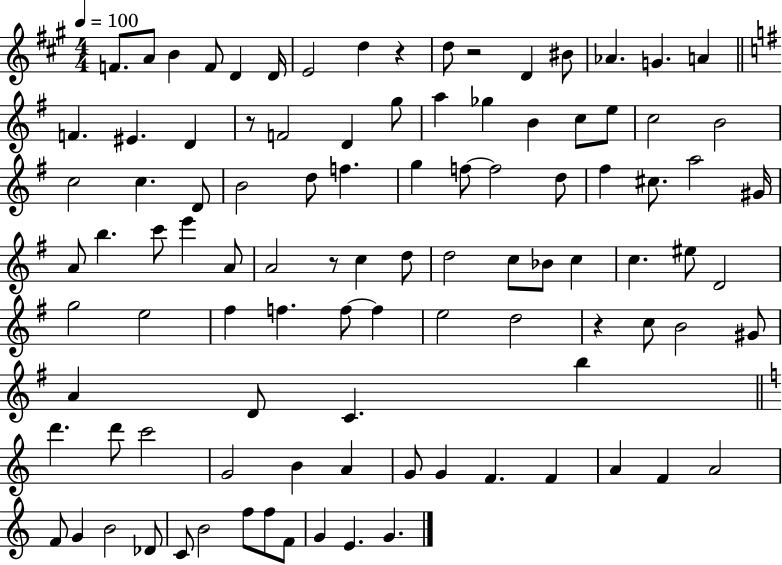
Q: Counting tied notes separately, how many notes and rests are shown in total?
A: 101